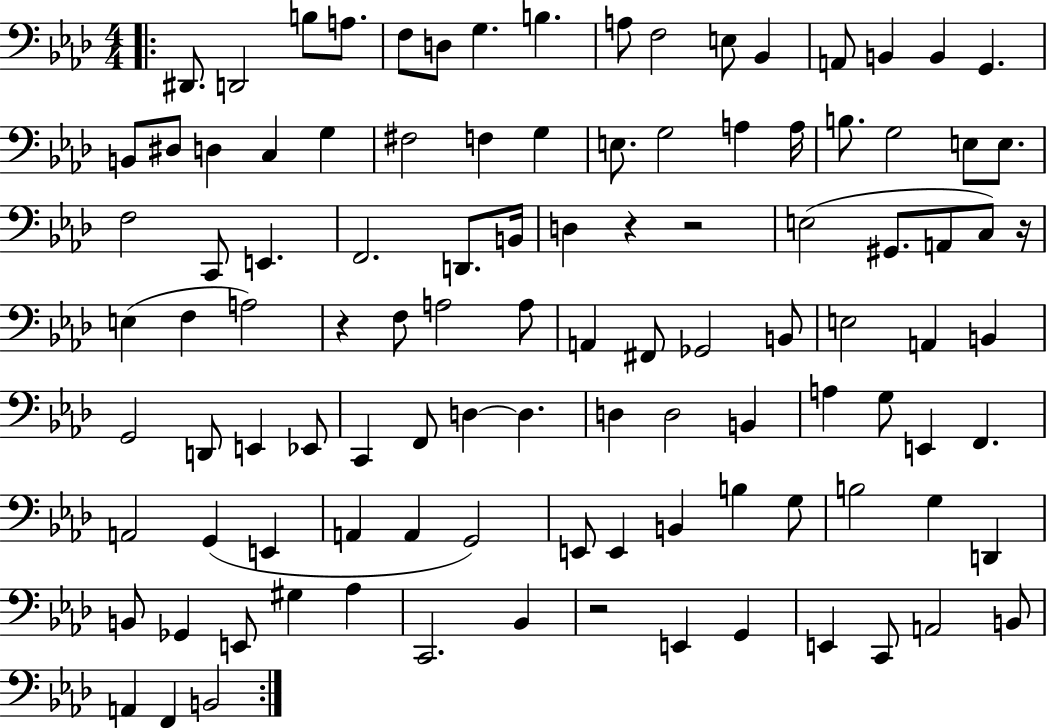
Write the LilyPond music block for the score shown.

{
  \clef bass
  \numericTimeSignature
  \time 4/4
  \key aes \major
  \repeat volta 2 { \bar ".|:" dis,8. d,2 b8 a8. | f8 d8 g4. b4. | a8 f2 e8 bes,4 | a,8 b,4 b,4 g,4. | \break b,8 dis8 d4 c4 g4 | fis2 f4 g4 | e8. g2 a4 a16 | b8. g2 e8 e8. | \break f2 c,8 e,4. | f,2. d,8. b,16 | d4 r4 r2 | e2( gis,8. a,8 c8) r16 | \break e4( f4 a2) | r4 f8 a2 a8 | a,4 fis,8 ges,2 b,8 | e2 a,4 b,4 | \break g,2 d,8 e,4 ees,8 | c,4 f,8 d4~ d4. | d4 d2 b,4 | a4 g8 e,4 f,4. | \break a,2 g,4( e,4 | a,4 a,4 g,2) | e,8 e,4 b,4 b4 g8 | b2 g4 d,4 | \break b,8 ges,4 e,8 gis4 aes4 | c,2. bes,4 | r2 e,4 g,4 | e,4 c,8 a,2 b,8 | \break a,4 f,4 b,2 | }
}